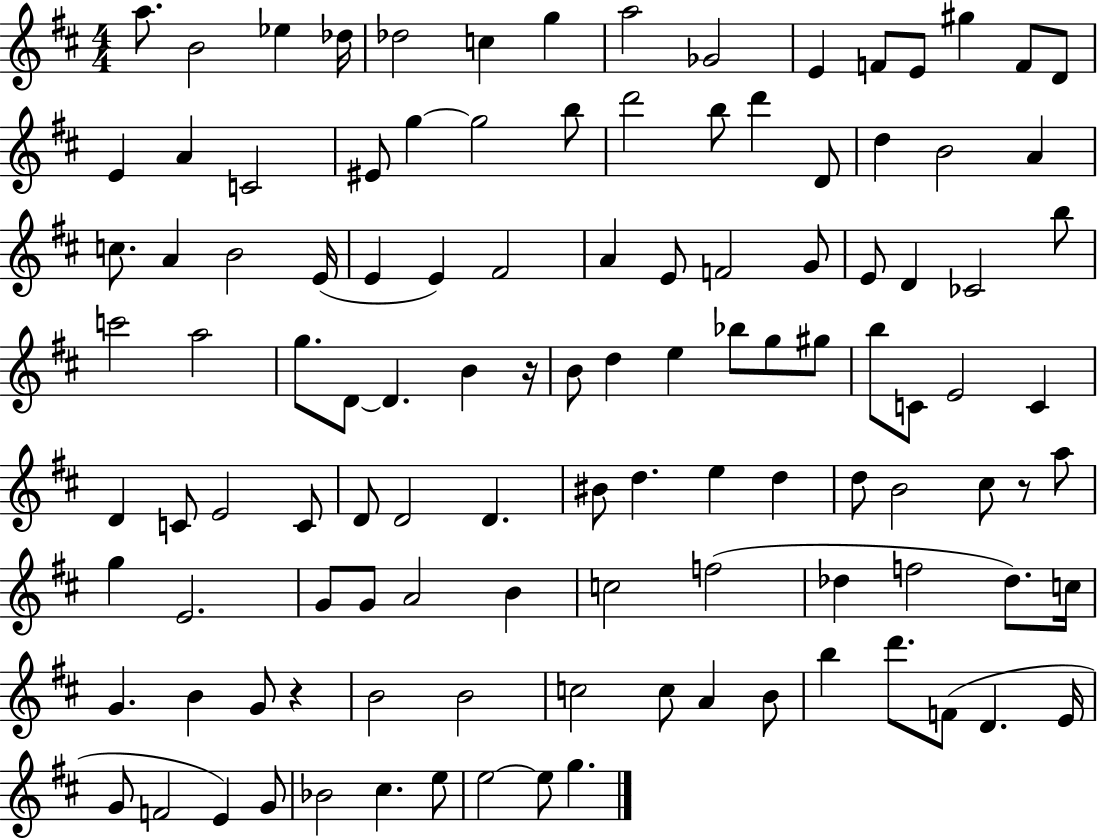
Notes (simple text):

A5/e. B4/h Eb5/q Db5/s Db5/h C5/q G5/q A5/h Gb4/h E4/q F4/e E4/e G#5/q F4/e D4/e E4/q A4/q C4/h E#4/e G5/q G5/h B5/e D6/h B5/e D6/q D4/e D5/q B4/h A4/q C5/e. A4/q B4/h E4/s E4/q E4/q F#4/h A4/q E4/e F4/h G4/e E4/e D4/q Cb4/h B5/e C6/h A5/h G5/e. D4/e D4/q. B4/q R/s B4/e D5/q E5/q Bb5/e G5/e G#5/e B5/e C4/e E4/h C4/q D4/q C4/e E4/h C4/e D4/e D4/h D4/q. B#4/e D5/q. E5/q D5/q D5/e B4/h C#5/e R/e A5/e G5/q E4/h. G4/e G4/e A4/h B4/q C5/h F5/h Db5/q F5/h Db5/e. C5/s G4/q. B4/q G4/e R/q B4/h B4/h C5/h C5/e A4/q B4/e B5/q D6/e. F4/e D4/q. E4/s G4/e F4/h E4/q G4/e Bb4/h C#5/q. E5/e E5/h E5/e G5/q.